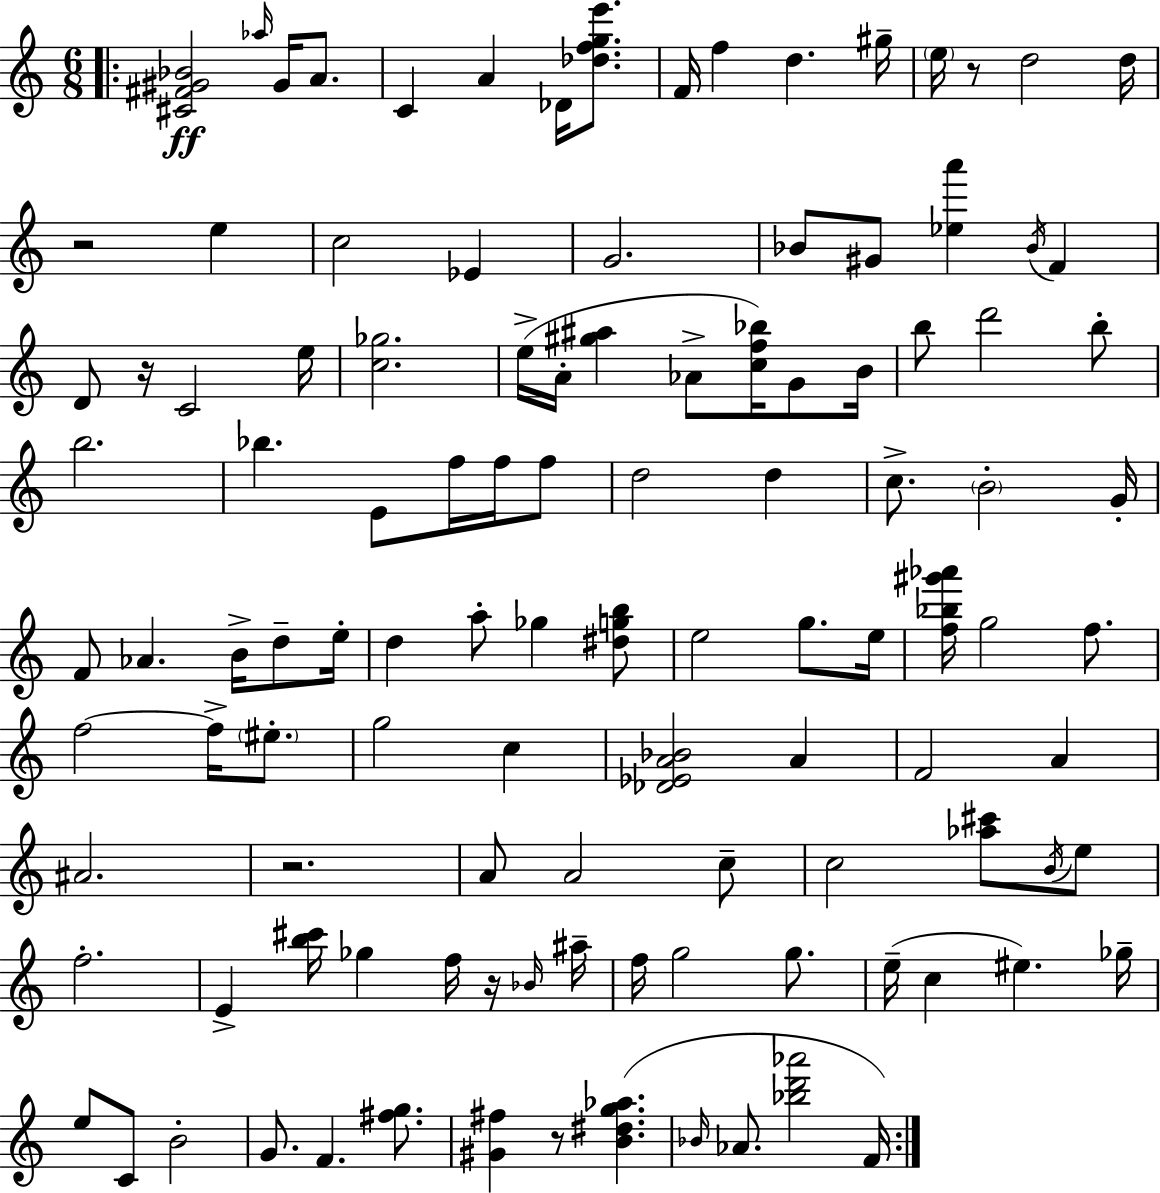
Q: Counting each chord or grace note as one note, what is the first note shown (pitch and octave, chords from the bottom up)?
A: [C#4,F#4,G#4,Bb4]